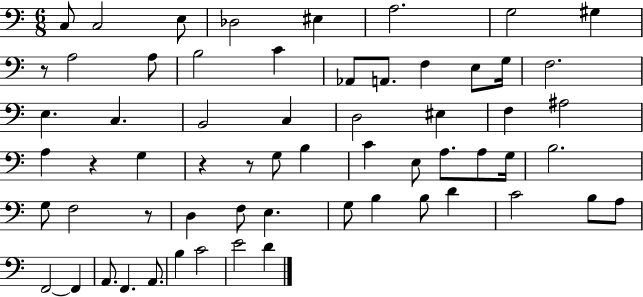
C3/e C3/h E3/e Db3/h E#3/q A3/h. G3/h G#3/q R/e A3/h A3/e B3/h C4/q Ab2/e A2/e. F3/q E3/e G3/s F3/h. E3/q. C3/q. B2/h C3/q D3/h E#3/q F3/q A#3/h A3/q R/q G3/q R/q R/e G3/e B3/q C4/q E3/e A3/e. A3/e G3/s B3/h. G3/e F3/h R/e D3/q F3/e E3/q. G3/e B3/q B3/e D4/q C4/h B3/e A3/e F2/h F2/q A2/e. F2/q. A2/e. B3/q C4/h E4/h D4/q